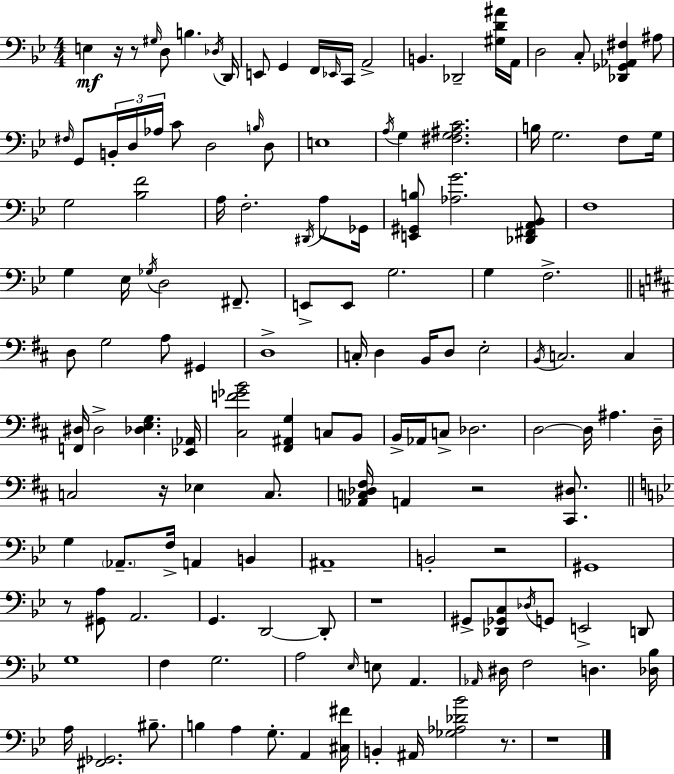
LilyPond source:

{
  \clef bass
  \numericTimeSignature
  \time 4/4
  \key g \minor
  e4\mf r16 r8 \grace { gis16 } d8 b4. \acciaccatura { des16 } d,16 | e,8 g,4 f,16 \grace { ees,16 } c,16 a,2-> | b,4. des,2-- <gis d' ais'>16 a,16 | d2 c8-. <des, ges, aes, fis>4 ais8 | \break \grace { fis16 } g,8 \tuplet 3/2 { b,16-. d16 aes16 } c'8 d2 \grace { b16 } d8 | e1 | \acciaccatura { a16 } g4 <fis g ais c'>2. | b16 g2. f8 g16 | \break g2 <bes f'>2 | a16 f2.-. \acciaccatura { dis,16 } a8 ges,16 | <e, gis, b>8 <aes g'>2. <des, fis, a, bes,>8 | f1 | \break g4 ees16 \acciaccatura { ges16 } d2 fis,8.-- | e,8-> e,8 g2. | g4 f2.-> | \bar "||" \break \key d \major d8 g2 a8 gis,4 | d1-> | c16-. d4 b,16 d8 e2-. | \acciaccatura { b,16 } c2. c4 | \break <f, dis>16 dis2-> <des e g>4. <ees, aes,>16 | <cis f' ges' b'>2 <fis, ais, g>4 c8 b,8 | b,16-> aes,16 c8-> des2. | d2~ d16 ais4. d16-- | \break c2 r16 ees4 c8. | <aes, c des fis>16 a,4 r2 <cis, dis>8. | \bar "||" \break \key bes \major g4 \parenthesize aes,8.-- f16-> a,4 b,4 | ais,1-- | b,2-. r2 | gis,1 | \break r8 <gis, a>8 a,2. | g,4. d,2~ d,8-. | r1 | gis,8-> <des, ges, c>8 \acciaccatura { des16 } g,8 e,2-> d,8 | \break g1 | f4 g2. | a2 \grace { ees16 } e8 a,4. | \grace { aes,16 } dis16 f2 d4. <des bes>16 | \break a16 <fis, ges,>2. bis8.-- | b4 a4 g8.-. a,4 <cis fis'>16 | b,4-. ais,16 <ges aes des' bes'>2 r8. | r1 | \break \bar "|."
}